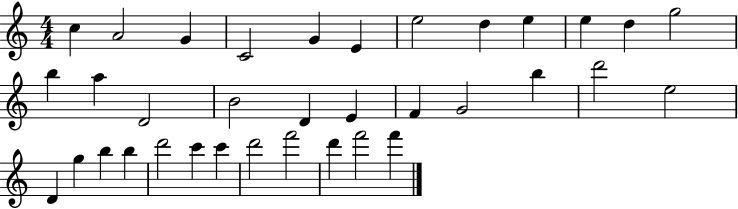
X:1
T:
M:4/4
L:1/8
K:C
c2 A4 G2 | C4 G2 E2 | e4 d2 e2 | e2 d2 g4 |
b2 a2 D4 | B4 D2 E2 | F2 G4 b2 | d'4 e4 |
D2 g2 b2 b2 | d'4 c'2 c'2 | d'4 f'4 | d'2 f'4 f'2 |]